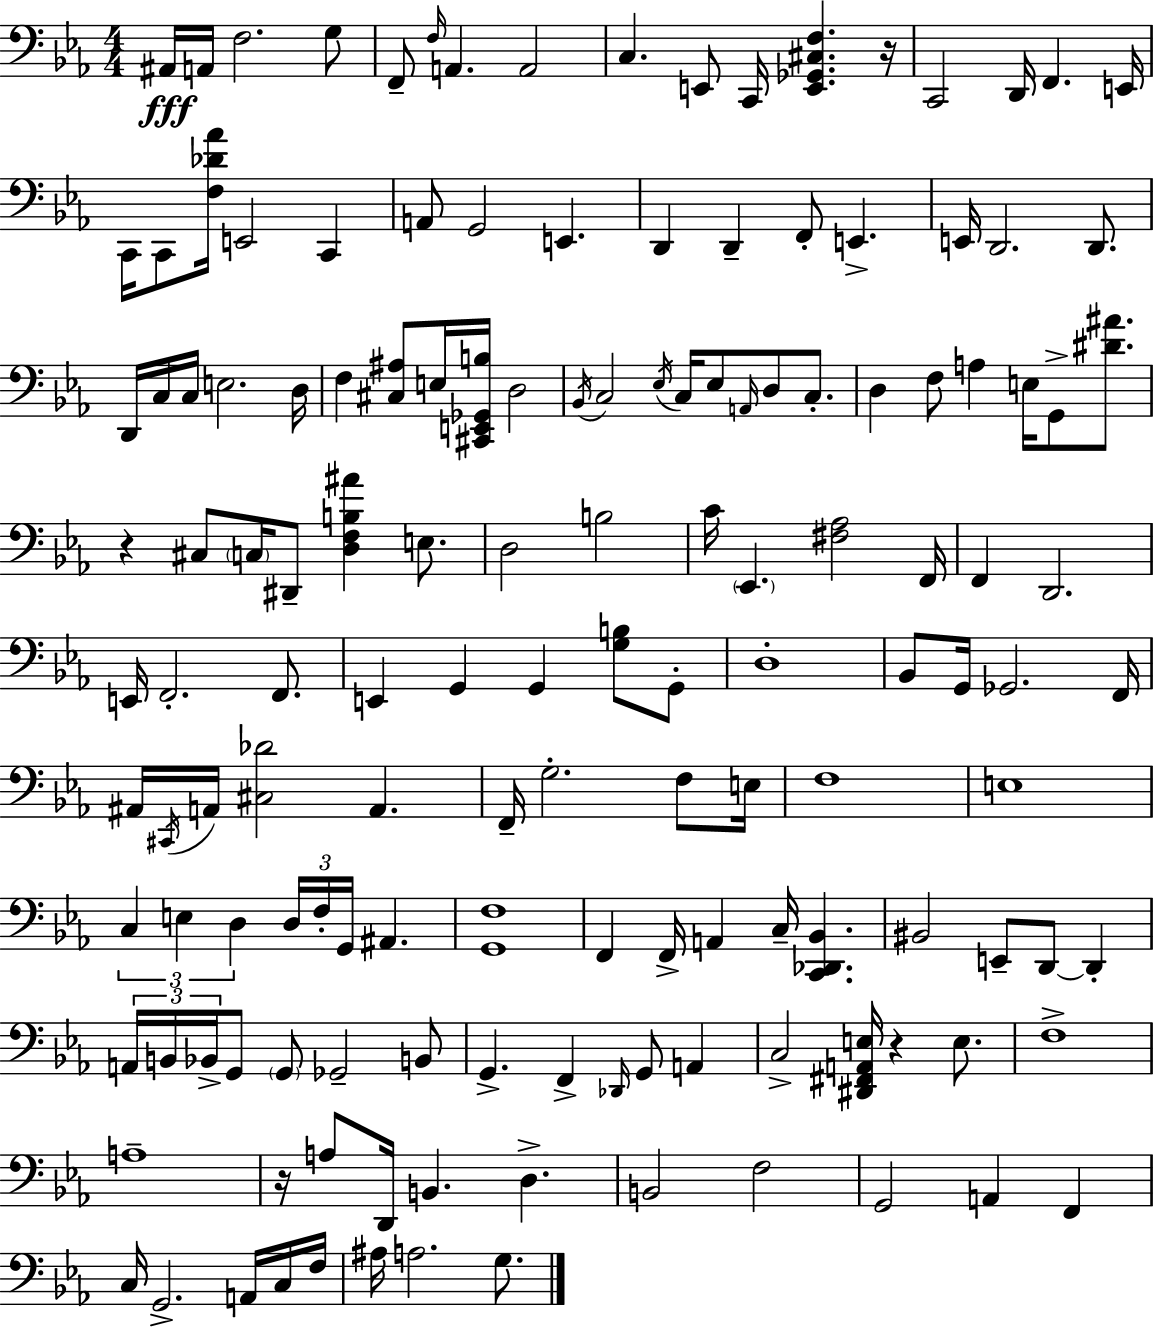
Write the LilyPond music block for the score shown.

{
  \clef bass
  \numericTimeSignature
  \time 4/4
  \key ees \major
  ais,16\fff a,16 f2. g8 | f,8-- \grace { f16 } a,4. a,2 | c4. e,8 c,16 <e, ges, cis f>4. r16 | c,2 d,16 f,4. e,16 | \break c,16 c,8 <f des' aes'>16 e,2 c,4 | a,8 g,2 e,4. | d,4 d,4-- f,8-. e,4.-> | e,16 d,2. d,8. | \break d,16 c16 c16 e2. d16 | f4 <cis ais>8 e16 <cis, e, ges, b>16 d2 | \acciaccatura { bes,16 } c2 \acciaccatura { ees16 } c16 ees8 \grace { a,16 } d8 c8.-. | d4 f8 a4 e16 g,8-> <dis' ais'>8. | \break r4 cis8 \parenthesize c16 dis,8-- <d f b ais'>4 e8. | d2 b2 | c'16 \parenthesize ees,4. <fis aes>2 f,16 | f,4 d,2. | \break e,16 f,2.-. f,8. | e,4 g,4 g,4 <g b>8 g,8-. | d1-. | bes,8 g,16 ges,2. f,16 | \break ais,16 \acciaccatura { cis,16 } a,16 <cis des'>2 a,4. | f,16-- g2.-. f8 e16 | f1 | e1 | \break \tuplet 3/2 { c4 e4 d4 } \tuplet 3/2 { d16 f16-. g,16 } ais,4. | <g, f>1 | f,4 f,16-> a,4 c16-- <c, des, bes,>4. | bis,2 e,8-- d,8~ d,4-. | \break \tuplet 3/2 { a,16 b,16 bes,16-> } g,8 \parenthesize g,8 ges,2-- b,8 | g,4.-> f,4-> \grace { des,16 } g,8 a,4 | c2-> <dis, fis, a, e>16 r4 e8. | f1-> | \break a1-- | r16 a8 d,16 b,4. d4.-> | b,2 f2 | g,2 a,4 f,4 | \break c16 g,2.-> a,16 c16 f16 | ais16 a2. g8. | \bar "|."
}